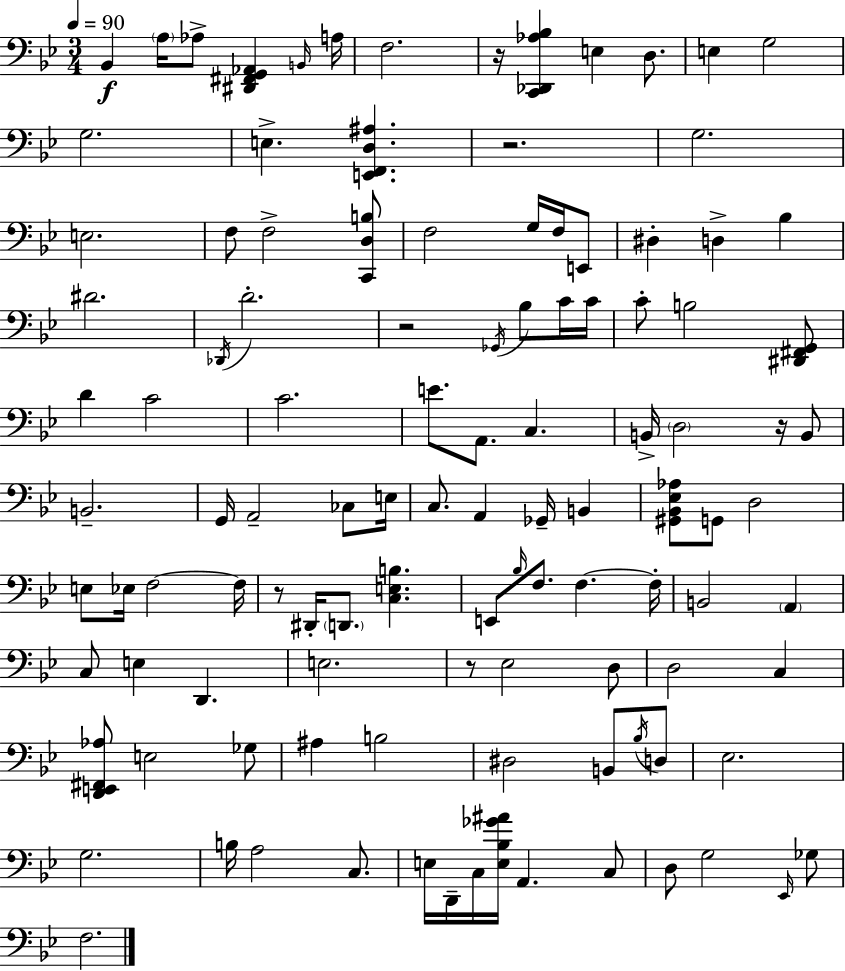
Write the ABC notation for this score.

X:1
T:
M:3/4
L:1/8
Q:1/4=90
K:Gm clef=bass
!f!B,,2 A,/2 !accent!_A, [^D,,^F,,G,,_A,,]2 {=B,,/2} =A,/2 | F,6 | z/2 [C,,_D,,_A,B,]2 =E,2 =D,3/2 | =E,2 G,4 |
G,6 | !accent!=E,3 [=E,,F,,D,^A,]3 | z6 | G,6 |
=E,6 | F, !accent!F,4 [C,,D,=B,] | F,4 G,/2 F,/2 =E,, | .^D,2 !accent!=D,2 B,2 |
^D6 | {/_D,,/2} .=D6 | z4 {/_G,,/2} B, C/2 C/2 | .C =B,4 [^D,,^F,,G,,] |
D2 C4 | C6 | =E3/2 A,,3/2 C,3 | !accent!=B,,/2 D,4 z/2 =B,, |
!tenuto!=B,,6 | G,,/2 !tenuto!A,,4 _C, =E,/2 | C,3/2 A,,2 !tenuto!_G,,/2 =B,,2 | [^G,,B,,E,_A,] =G,, D,4 |
=E, _E,/2 F,4- F,/2 | z .^D,,/2 =D,,3/2 [C,=E,=B,]3 | =E,, {B,/2} F,3/2 F,3- .F,/2 | =B,,4 A,,2 |
C, =E,2 D,,3 | =E,6 | z E,4 D, | D,4 C,2 |
[D,,=E,,^F,,_A,] =E,4 _G, | ^A,2 =B,4 | ^D,4 =B,, {/_B,/2} =D, | E,6 |
G,6 | =B,/2 A,4 C,3/2 | =E,/2 !tenuto!D,,/2 C,/2 [=E,B,_G^A]/2 =A,,3 C, | D, G,4 {E,,/2} _G, |
F,6 |]